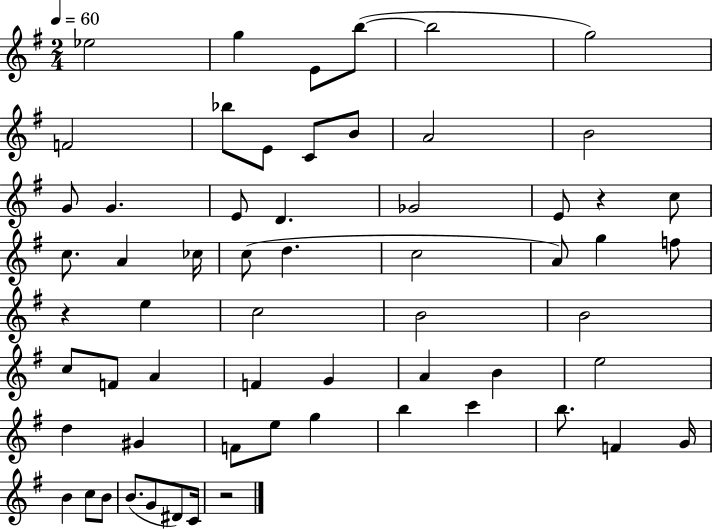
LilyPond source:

{
  \clef treble
  \numericTimeSignature
  \time 2/4
  \key g \major
  \tempo 4 = 60
  ees''2 | g''4 e'8 b''8~( | b''2 | g''2) | \break f'2 | bes''8 e'8 c'8 b'8 | a'2 | b'2 | \break g'8 g'4. | e'8 d'4. | ges'2 | e'8 r4 c''8 | \break c''8. a'4 ces''16 | c''8( d''4. | c''2 | a'8) g''4 f''8 | \break r4 e''4 | c''2 | b'2 | b'2 | \break c''8 f'8 a'4 | f'4 g'4 | a'4 b'4 | e''2 | \break d''4 gis'4 | f'8 e''8 g''4 | b''4 c'''4 | b''8. f'4 g'16 | \break b'4 c''8 b'8 | b'8.( g'8 dis'8) c'16 | r2 | \bar "|."
}